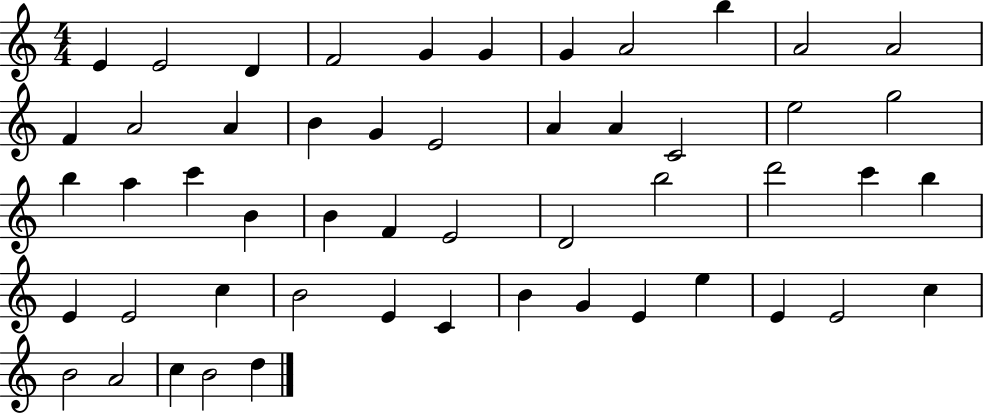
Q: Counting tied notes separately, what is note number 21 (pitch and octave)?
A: E5